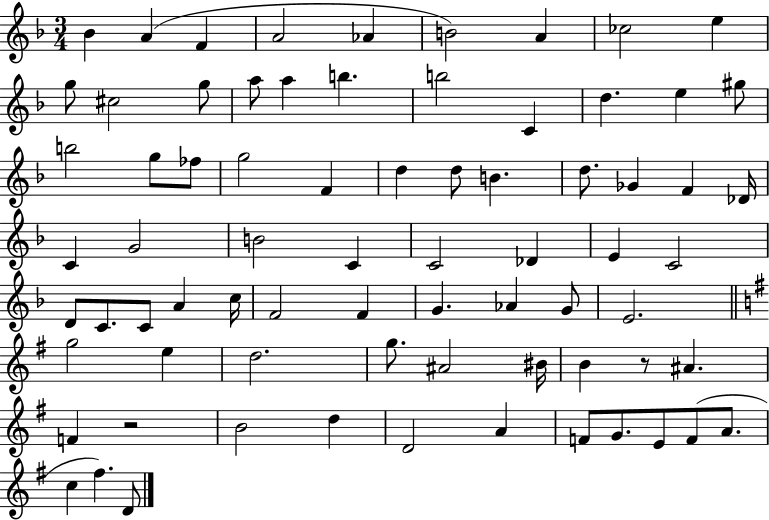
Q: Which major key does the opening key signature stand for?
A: F major